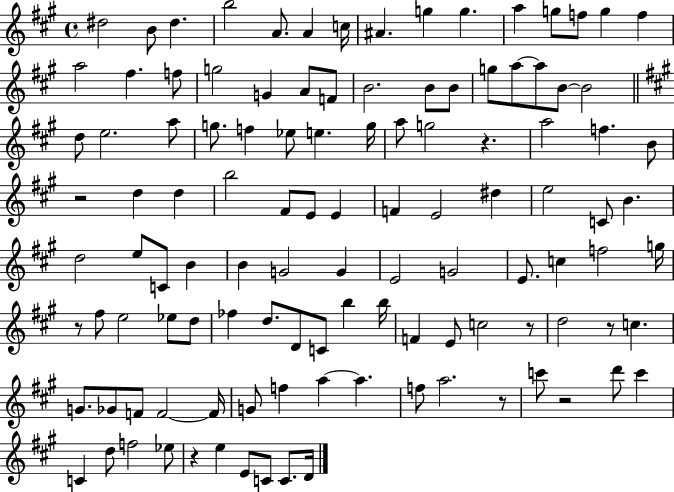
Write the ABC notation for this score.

X:1
T:
M:C
L:1/8
K:A
^d4 B ^d3 | b4 A3/2 A2 =c/2 | ^A3 =g2 =g3 | a2 =g =f =g2 =f2 |
a4 f3 =f | =g4 =G2 A =F | B6 B B | =g a- a B- B4 ||
K:A
d e6 a | =g3/2 =f2 _e =e3 =g/2 | a =g4 z3 | a4 =f3 B |
z4 d2 d2 | b4 F E E2 | =F2 E4 ^d2 | e4 =C B3 |
d4 e =C B2 | B2 =G4 =G2 | E4 =G4 | E3/2 =c2 =f4 =g/2 |
z f e4 _e d | _f2 d3/2 D =C b2 b/2 | =F2 E =c4 z | d4 z =c3 |
=G3/2 _G =F =F4- =F/2 | =G =f2 a2- a3 | =f a6 z | =c' z4 d' =c'2 |
=C2 d =f4 _e | z2 e2 E =C =C3/2 D/2 |]